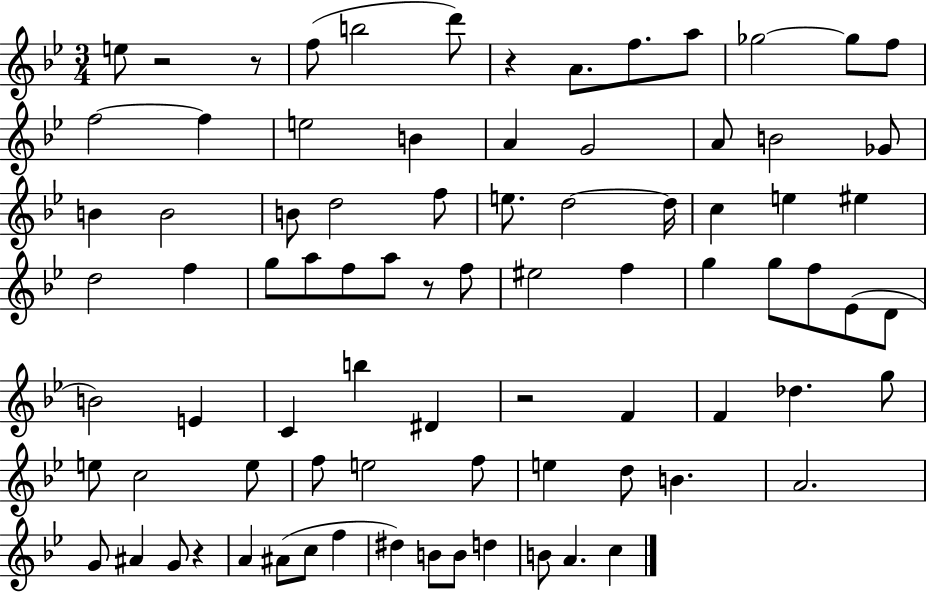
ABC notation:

X:1
T:
M:3/4
L:1/8
K:Bb
=e z4 z | (f =b4 d') | z2 A3/2 f3/2 a | _g4- _g f |
f4- f2 | =e4 =B2 | A2 G4 | A =B4 _G |
=B2 =B4 | =B d4 f | =e3/2 d4- d/2 | c2 =e2 ^e2 |
d4 f2 | g a f a z f | ^e4 f2 | g2 g f (E D |
=B4) =E2 | C2 =b2 ^D2 | z4 F2 | F2 _d3 g |
=e c4 =e | f =e4 f | =e2 d =B3 | A6 |
G ^A2 G z2 | A2 (^A c f2 | ^d2) =B =B =d2 | =B A3 c2 |]